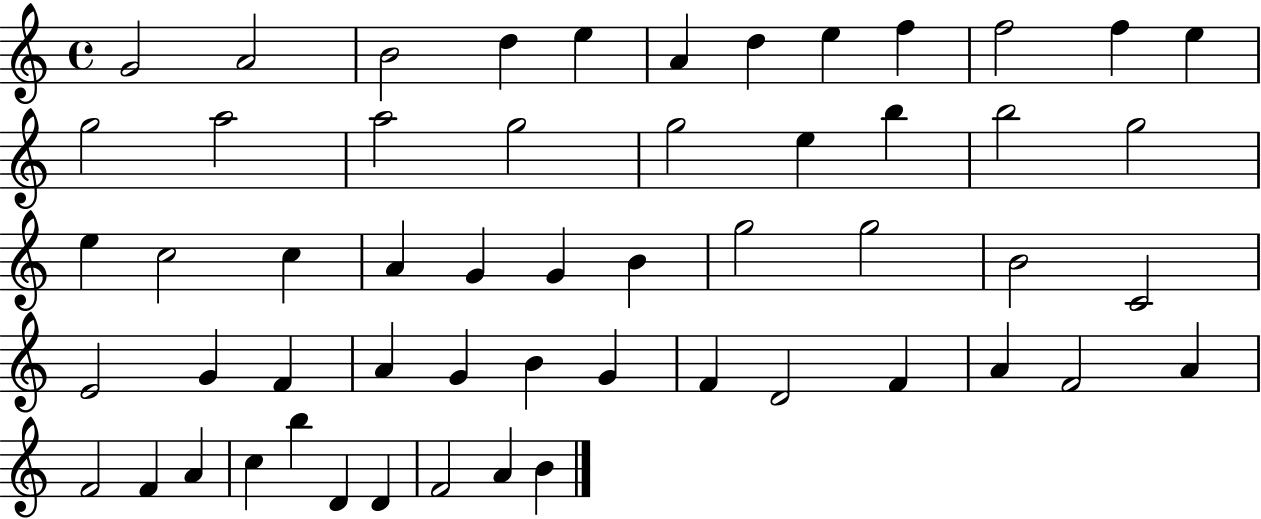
G4/h A4/h B4/h D5/q E5/q A4/q D5/q E5/q F5/q F5/h F5/q E5/q G5/h A5/h A5/h G5/h G5/h E5/q B5/q B5/h G5/h E5/q C5/h C5/q A4/q G4/q G4/q B4/q G5/h G5/h B4/h C4/h E4/h G4/q F4/q A4/q G4/q B4/q G4/q F4/q D4/h F4/q A4/q F4/h A4/q F4/h F4/q A4/q C5/q B5/q D4/q D4/q F4/h A4/q B4/q